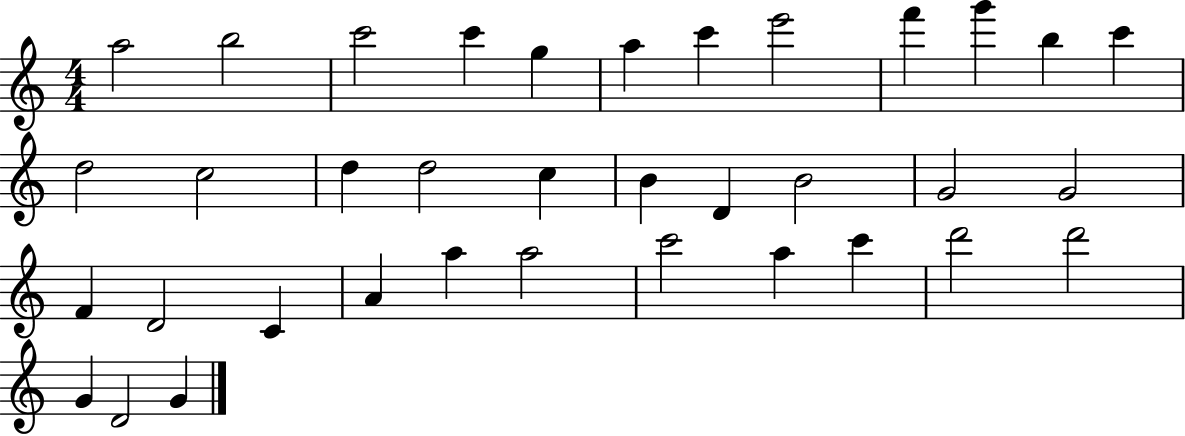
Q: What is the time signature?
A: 4/4